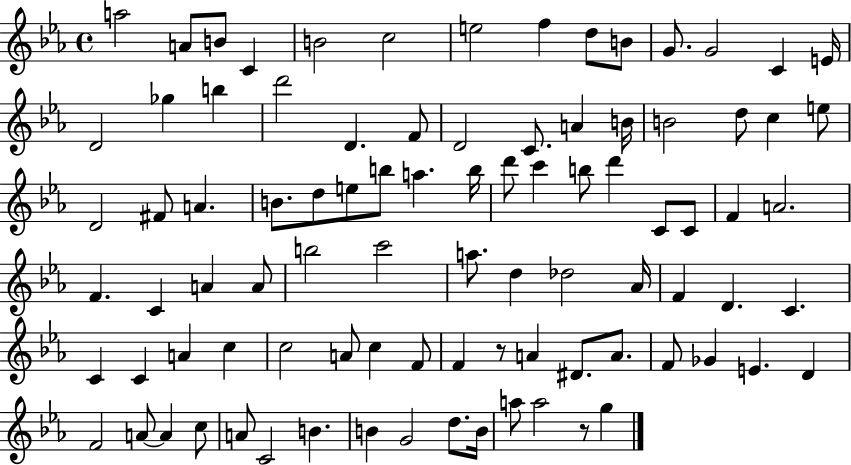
A5/h A4/e B4/e C4/q B4/h C5/h E5/h F5/q D5/e B4/e G4/e. G4/h C4/q E4/s D4/h Gb5/q B5/q D6/h D4/q. F4/e D4/h C4/e. A4/q B4/s B4/h D5/e C5/q E5/e D4/h F#4/e A4/q. B4/e. D5/e E5/e B5/e A5/q. B5/s D6/e C6/q B5/e D6/q C4/e C4/e F4/q A4/h. F4/q. C4/q A4/q A4/e B5/h C6/h A5/e. D5/q Db5/h Ab4/s F4/q D4/q. C4/q. C4/q C4/q A4/q C5/q C5/h A4/e C5/q F4/e F4/q R/e A4/q D#4/e. A4/e. F4/e Gb4/q E4/q. D4/q F4/h A4/e A4/q C5/e A4/e C4/h B4/q. B4/q G4/h D5/e. B4/s A5/e A5/h R/e G5/q